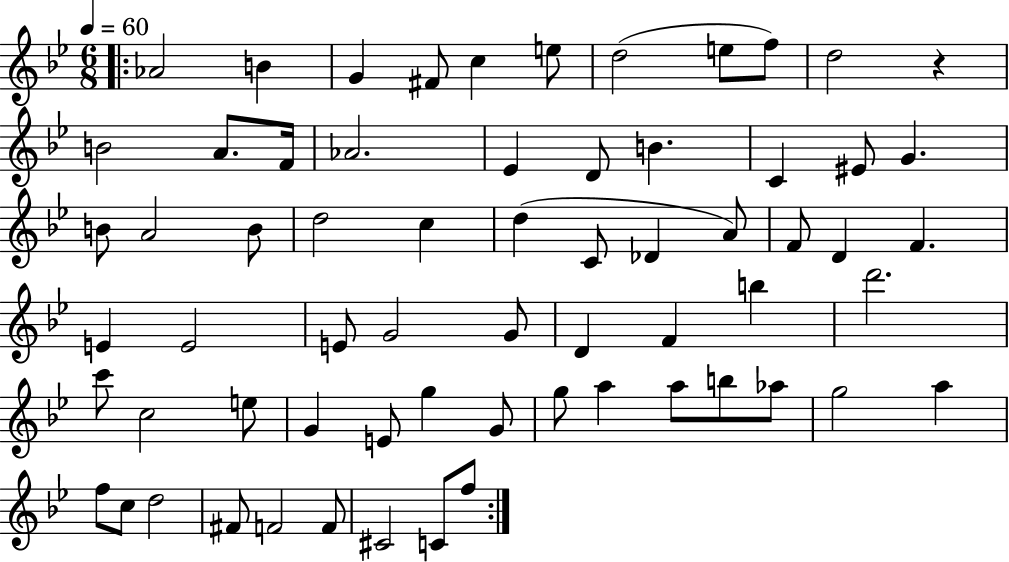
Ab4/h B4/q G4/q F#4/e C5/q E5/e D5/h E5/e F5/e D5/h R/q B4/h A4/e. F4/s Ab4/h. Eb4/q D4/e B4/q. C4/q E#4/e G4/q. B4/e A4/h B4/e D5/h C5/q D5/q C4/e Db4/q A4/e F4/e D4/q F4/q. E4/q E4/h E4/e G4/h G4/e D4/q F4/q B5/q D6/h. C6/e C5/h E5/e G4/q E4/e G5/q G4/e G5/e A5/q A5/e B5/e Ab5/e G5/h A5/q F5/e C5/e D5/h F#4/e F4/h F4/e C#4/h C4/e F5/e